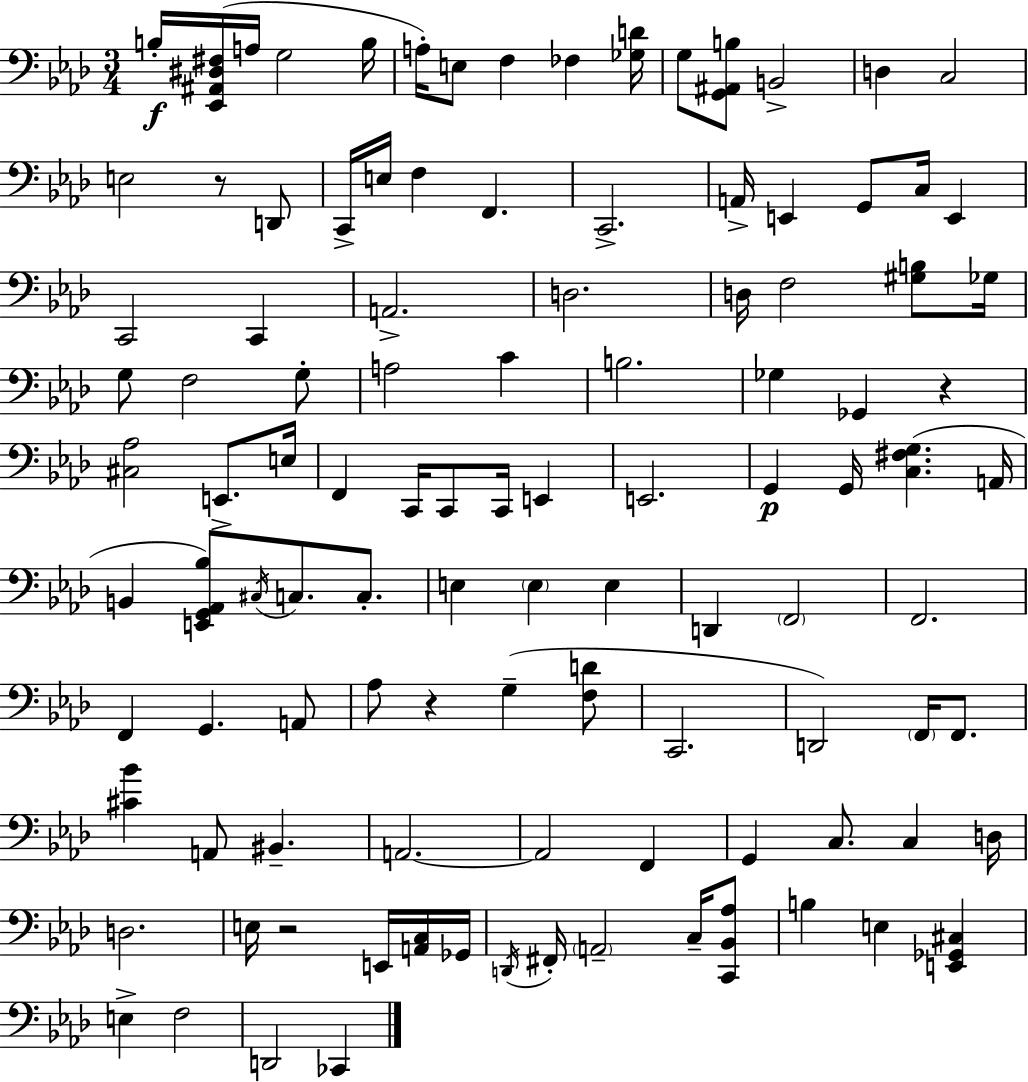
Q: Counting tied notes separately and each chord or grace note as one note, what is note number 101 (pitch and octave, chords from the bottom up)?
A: E3